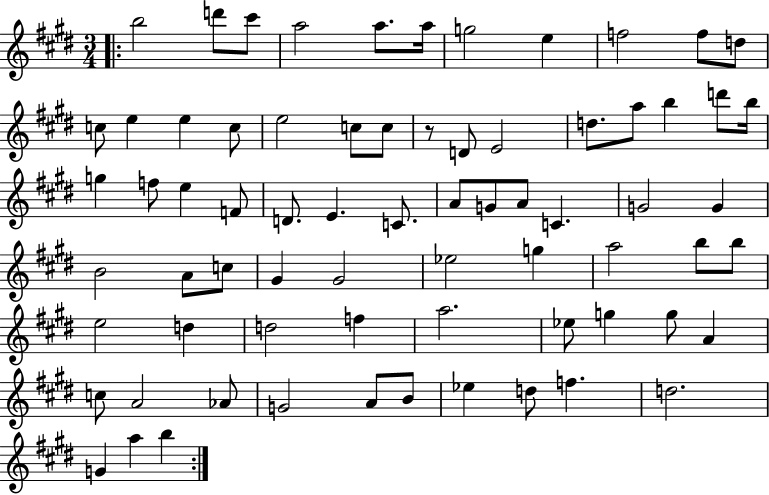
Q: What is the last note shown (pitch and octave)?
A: B5